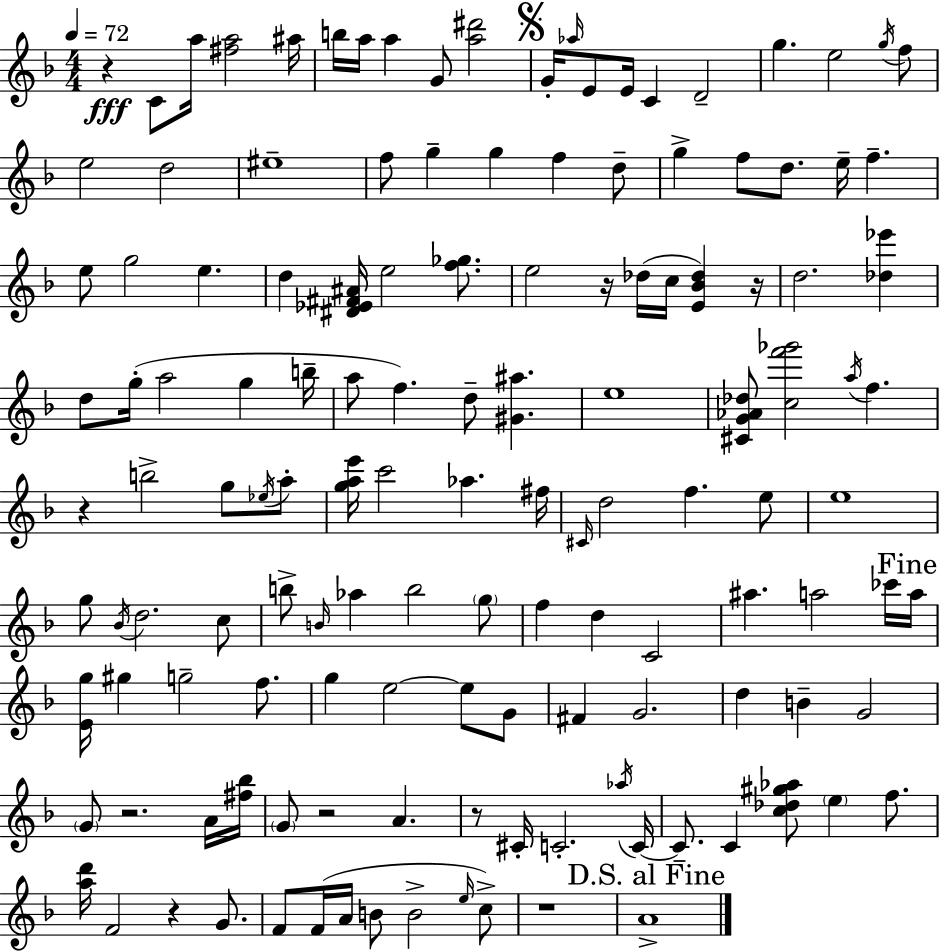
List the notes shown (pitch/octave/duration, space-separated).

R/q C4/e A5/s [F#5,A5]/h A#5/s B5/s A5/s A5/q G4/e [A5,D#6]/h G4/s {Ab5/s} E4/e E4/s C4/q D4/h G5/q. E5/h {G5/s} F5/e E5/h D5/h E#5/w F5/e G5/q G5/q F5/q D5/e G5/q F5/e D5/e. E5/s F5/q. E5/e G5/h E5/q. D5/q [D#4,Eb4,F#4,A#4]/s E5/h [F5,Gb5]/e. E5/h R/s Db5/s C5/s [E4,Bb4,Db5]/q R/s D5/h. [Db5,Eb6]/q D5/e G5/s A5/h G5/q B5/s A5/e F5/q. D5/e [G#4,A#5]/q. E5/w [C#4,G4,Ab4,Db5]/e [C5,F6,Gb6]/h {A5/s} F5/q. R/q B5/h G5/e {Eb5/s} A5/e [G5,A5,E6]/s C6/h Ab5/q. F#5/s {C#4/s} D5/h F5/q. E5/e E5/w G5/e {Bb4/s} D5/h. C5/e B5/e {B4/s} Ab5/q B5/h G5/e F5/q D5/q C4/h A#5/q. A5/h Cb6/s A5/s [E4,G5]/s G#5/q G5/h F5/e. G5/q E5/h E5/e G4/e F#4/q G4/h. D5/q B4/q G4/h G4/e R/h. A4/s [F#5,Bb5]/s G4/e R/h A4/q. R/e C#4/s C4/h. {Ab5/s} C4/s C4/e. C4/q [C5,Db5,G#5,Ab5]/e E5/q F5/e. [A5,D6]/s F4/h R/q G4/e. F4/e F4/s A4/s B4/e B4/h {E5/s} C5/e R/w A4/w